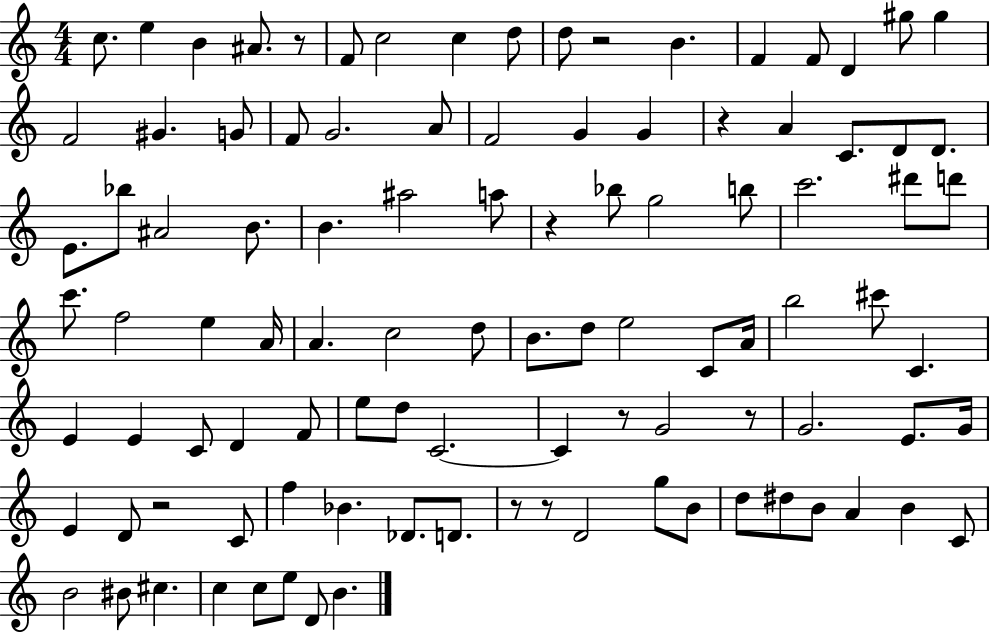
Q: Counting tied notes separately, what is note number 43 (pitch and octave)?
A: F5